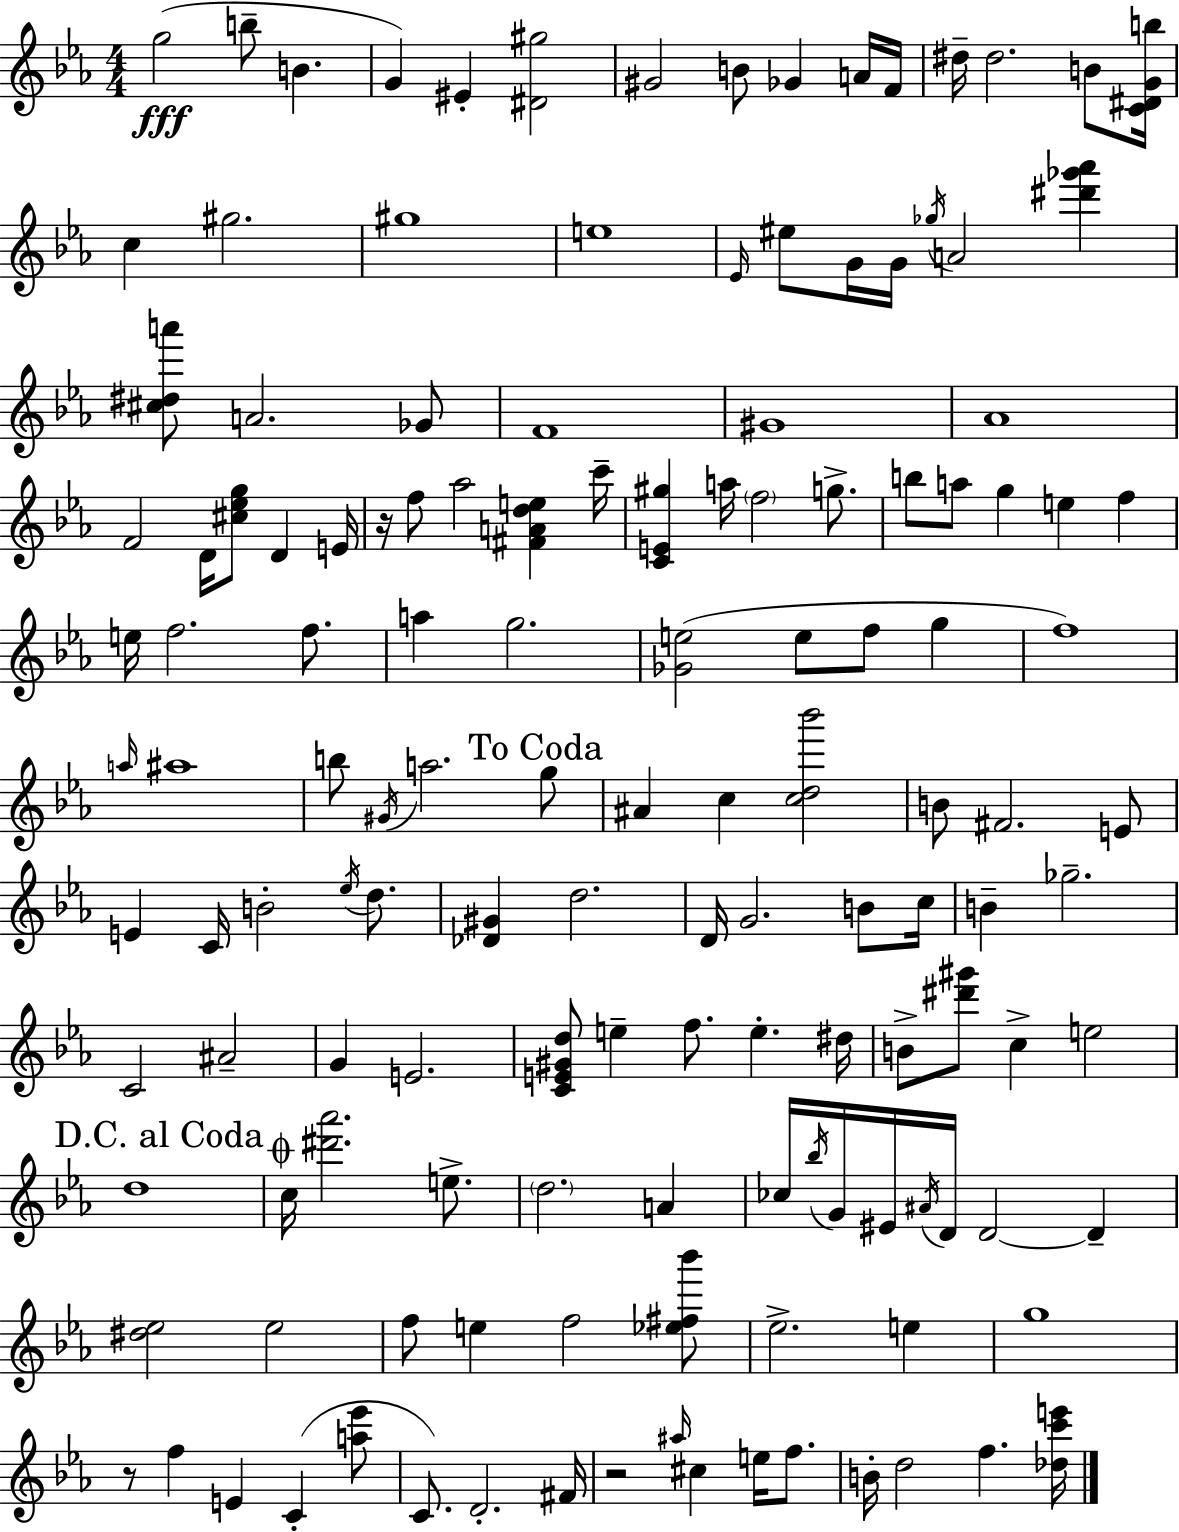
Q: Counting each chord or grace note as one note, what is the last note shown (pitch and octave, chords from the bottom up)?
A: [Db5,C6,E6]